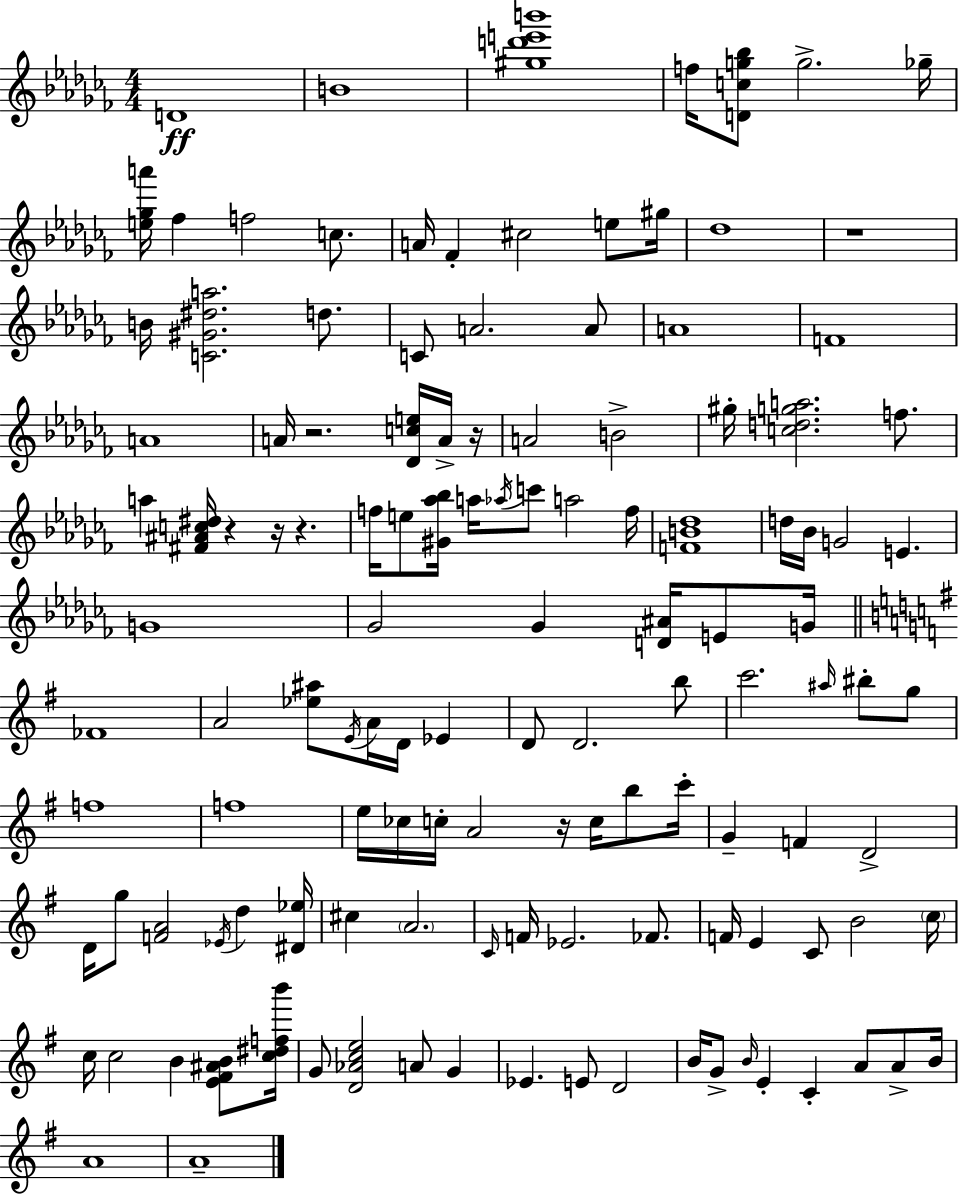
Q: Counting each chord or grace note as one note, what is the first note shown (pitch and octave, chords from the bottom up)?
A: D4